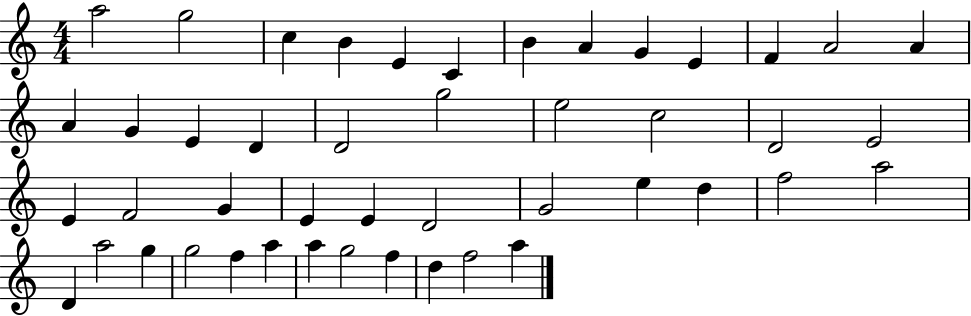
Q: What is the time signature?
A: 4/4